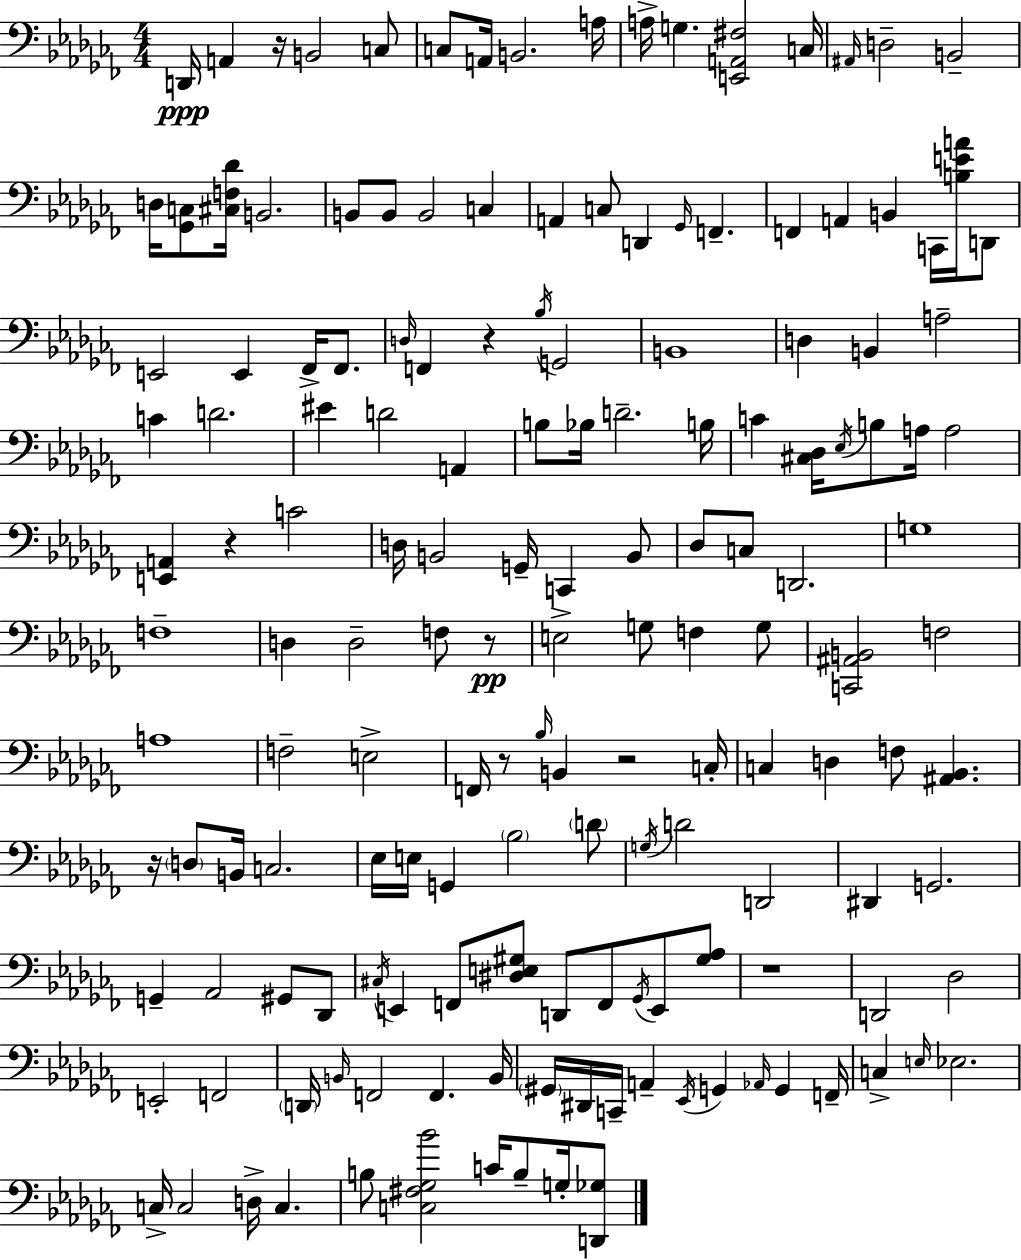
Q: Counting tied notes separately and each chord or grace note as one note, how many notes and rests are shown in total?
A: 158